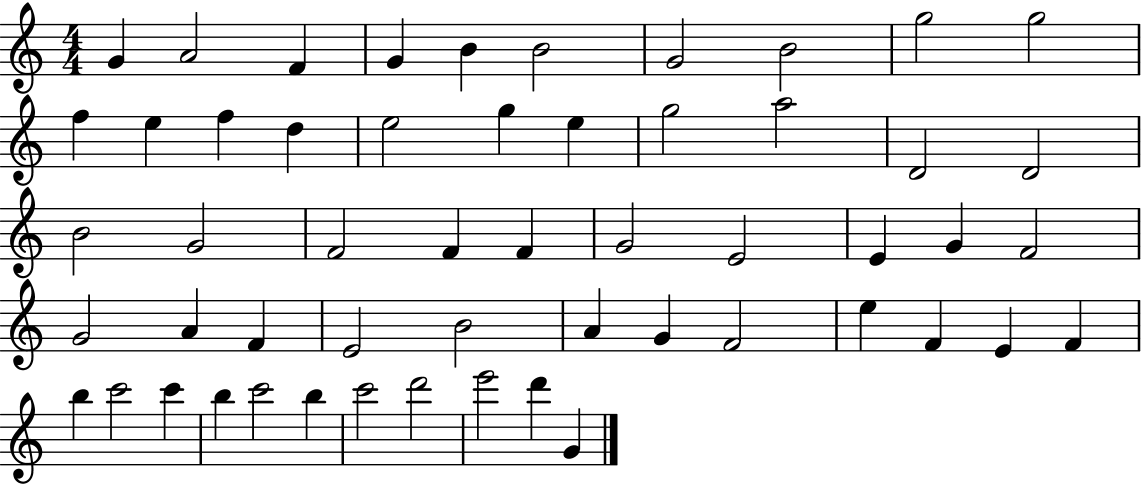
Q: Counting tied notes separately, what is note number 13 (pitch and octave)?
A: F5